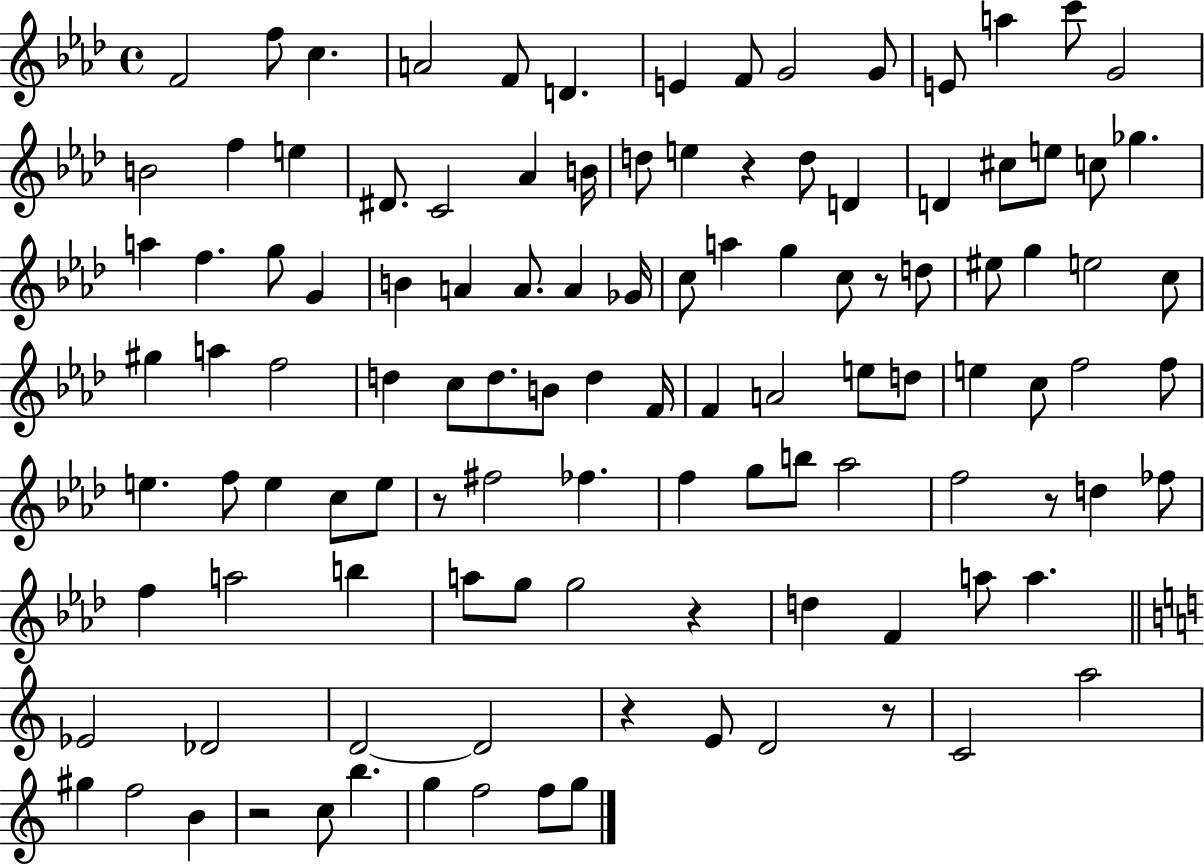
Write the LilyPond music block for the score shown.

{
  \clef treble
  \time 4/4
  \defaultTimeSignature
  \key aes \major
  f'2 f''8 c''4. | a'2 f'8 d'4. | e'4 f'8 g'2 g'8 | e'8 a''4 c'''8 g'2 | \break b'2 f''4 e''4 | dis'8. c'2 aes'4 b'16 | d''8 e''4 r4 d''8 d'4 | d'4 cis''8 e''8 c''8 ges''4. | \break a''4 f''4. g''8 g'4 | b'4 a'4 a'8. a'4 ges'16 | c''8 a''4 g''4 c''8 r8 d''8 | eis''8 g''4 e''2 c''8 | \break gis''4 a''4 f''2 | d''4 c''8 d''8. b'8 d''4 f'16 | f'4 a'2 e''8 d''8 | e''4 c''8 f''2 f''8 | \break e''4. f''8 e''4 c''8 e''8 | r8 fis''2 fes''4. | f''4 g''8 b''8 aes''2 | f''2 r8 d''4 fes''8 | \break f''4 a''2 b''4 | a''8 g''8 g''2 r4 | d''4 f'4 a''8 a''4. | \bar "||" \break \key a \minor ees'2 des'2 | d'2~ d'2 | r4 e'8 d'2 r8 | c'2 a''2 | \break gis''4 f''2 b'4 | r2 c''8 b''4. | g''4 f''2 f''8 g''8 | \bar "|."
}